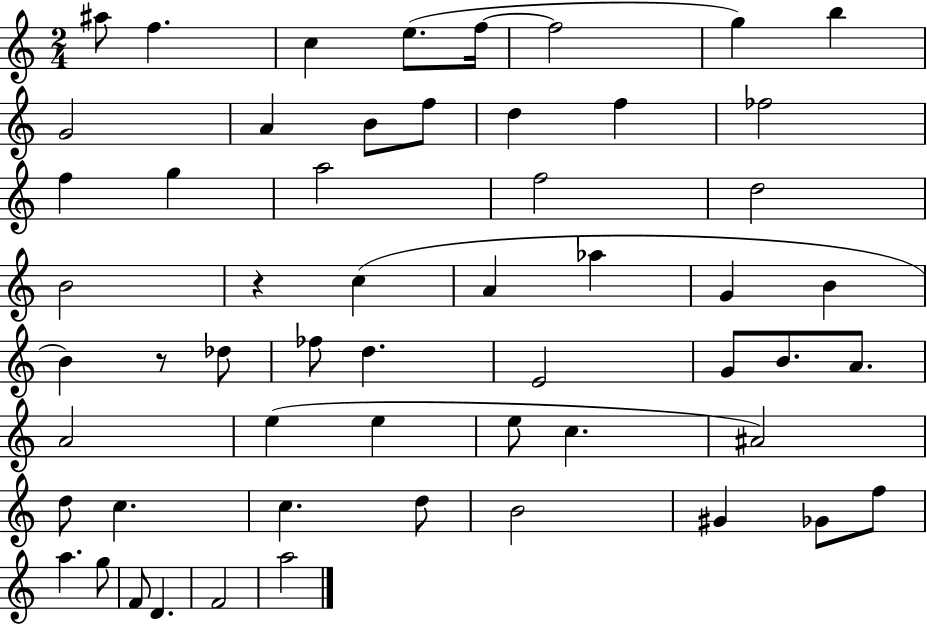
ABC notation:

X:1
T:
M:2/4
L:1/8
K:C
^a f3 | c2 (e3/2 f/2- | f4 | g2) b2 |
G4 | A2 B f | d2 f2 | _f4 |
f2 g2 | a4 | f4 | d4 |
B4 | z2 (c2 | A2 _a2 | G2 B2 |
B2) z _d | _f d3 | E4 | G B3/2 A3/2 |
A4 | (e2 e2 | e c3 | ^A4) |
d c3 | c3 d | B4 | ^G2 _G f |
a3 g | F D3 | F4 | a4 |]